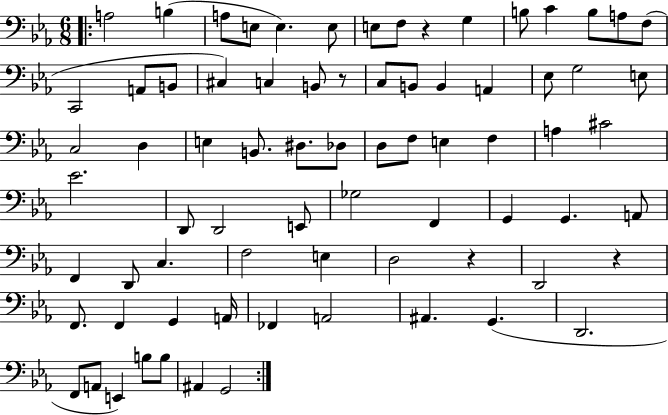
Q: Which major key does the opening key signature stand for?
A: Eb major